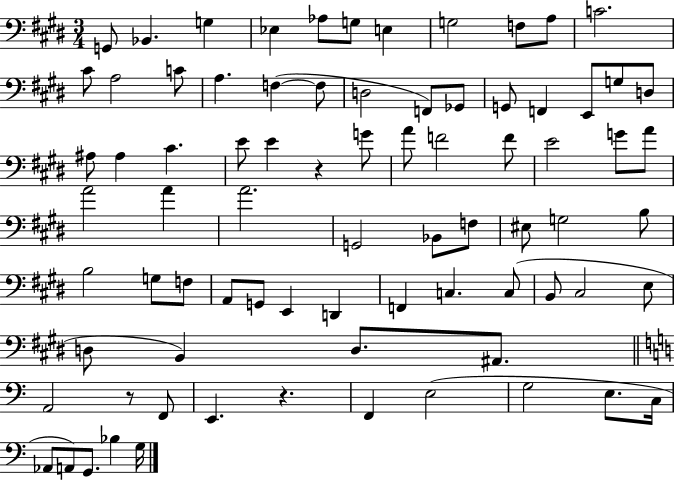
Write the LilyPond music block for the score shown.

{
  \clef bass
  \numericTimeSignature
  \time 3/4
  \key e \major
  g,8 bes,4. g4 | ees4 aes8 g8 e4 | g2 f8 a8 | c'2. | \break cis'8 a2 c'8 | a4. f4~( f8 | d2 f,8) ges,8 | g,8 f,4 e,8 g8 d8 | \break ais8 ais4 cis'4. | e'8 e'4 r4 g'8 | a'8 f'2 f'8 | e'2 g'8 a'8 | \break a'2 a'4 | a'2. | g,2 bes,8 f8 | eis8 g2 b8 | \break b2 g8 f8 | a,8 g,8 e,4 d,4 | f,4 c4. c8( | b,8 cis2 e8 | \break d8 b,4) d8. ais,8. | \bar "||" \break \key c \major a,2 r8 f,8 | e,4. r4. | f,4 e2( | g2 e8. c16 | \break aes,8 a,8) g,8. bes4 g16 | \bar "|."
}